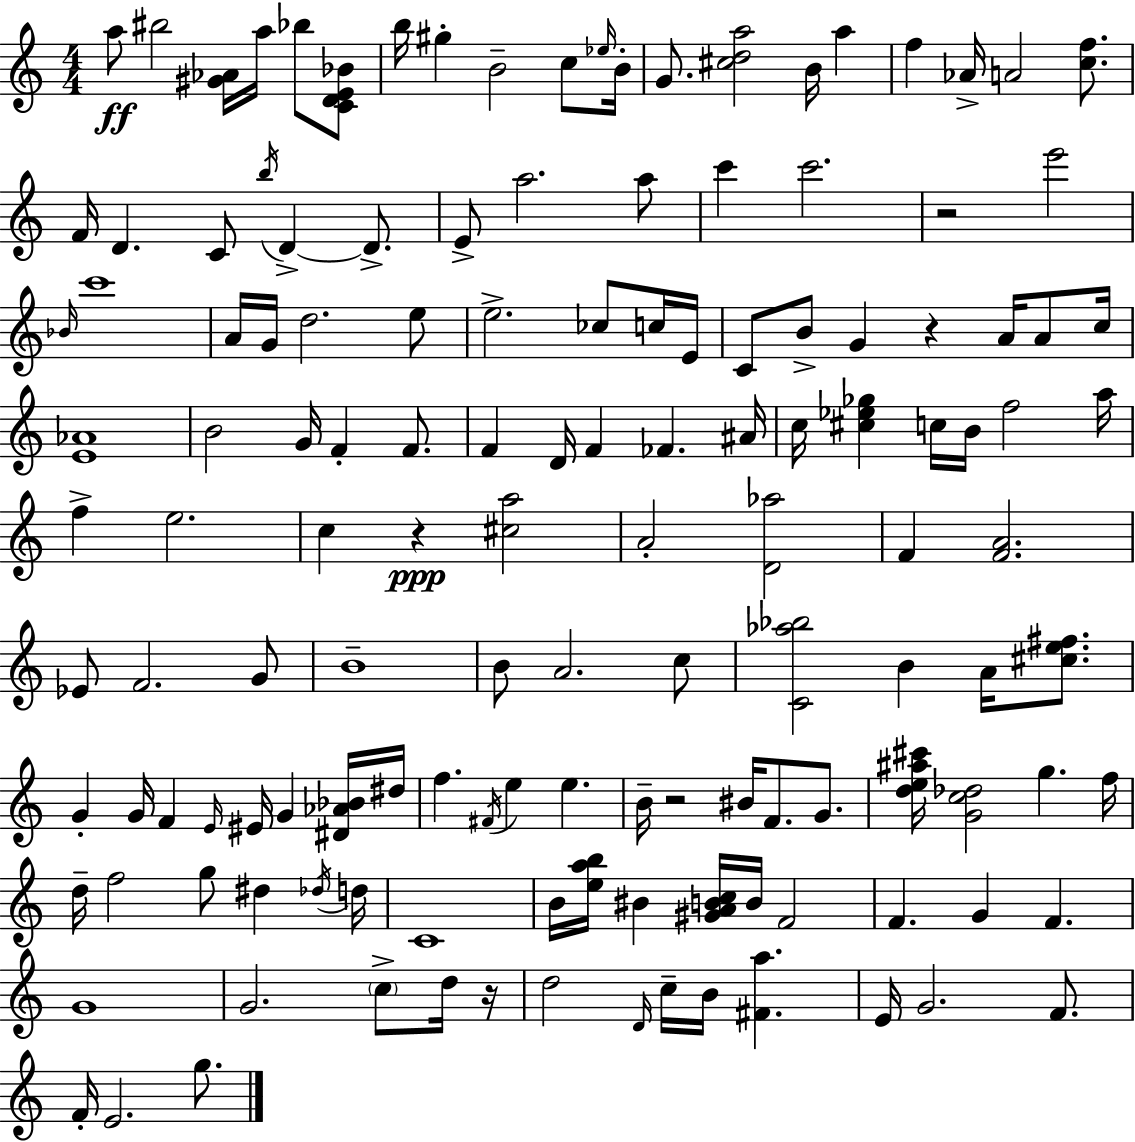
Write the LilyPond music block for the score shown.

{
  \clef treble
  \numericTimeSignature
  \time 4/4
  \key c \major
  a''8\ff bis''2 <gis' aes'>16 a''16 bes''8 <c' d' e' bes'>8 | b''16 gis''4-. b'2-- c''8 \grace { ees''16 } b'16-. | g'8. <cis'' d'' a''>2 b'16 a''4 | f''4 aes'16-> a'2 <c'' f''>8. | \break f'16 d'4. c'8 \acciaccatura { b''16 } d'4->~ d'8.-> | e'8-> a''2. a''8 | c'''4 c'''2. | r2 e'''2 | \break \grace { bes'16 } c'''1 | a'16 g'16 d''2. e''8 | e''2.-> ces''8 c''16 e'16 | c'8 b'8-> g'4 r4 a'16 a'8 c''16 | \break <e' aes'>1 | b'2 g'16 f'4-. f'8. | f'4 d'16 f'4 fes'4. ais'16 | c''16 <cis'' ees'' ges''>4 c''16 b'16 f''2 a''16 | \break f''4-> e''2. | c''4 r4\ppp <cis'' a''>2 | a'2-. <d' aes''>2 | f'4 <f' a'>2. | \break ees'8 f'2. g'8 | b'1-- | b'8 a'2. c''8 | <c' aes'' bes''>2 b'4 a'16 <cis'' e'' fis''>8. | \break g'4-. g'16 f'4 \grace { e'16 } eis'16 g'4 <dis' aes' bes'>16 dis''16 | f''4. \acciaccatura { fis'16 } e''4 e''4. | b'16-- r2 bis'16 f'8. g'8. | <d'' e'' ais'' cis'''>16 <g' c'' des''>2 g''4. f''16 | \break d''16-- f''2 g''8 dis''4 \acciaccatura { des''16 } d''16 | c'1 | b'16 <e'' a'' b''>16 bis'4 <gis' a' b' c''>16 b'16 f'2 | f'4. g'4 f'4. | \break g'1 | g'2. \parenthesize c''8-> d''16 r16 | d''2 \grace { d'16 } c''16-- b'16 <fis' a''>4. | e'16 g'2. f'8. | \break f'16-. e'2. g''8. | \bar "|."
}